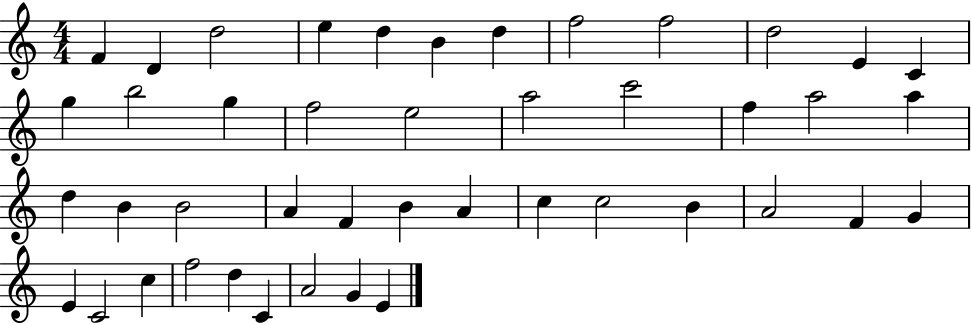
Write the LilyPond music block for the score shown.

{
  \clef treble
  \numericTimeSignature
  \time 4/4
  \key c \major
  f'4 d'4 d''2 | e''4 d''4 b'4 d''4 | f''2 f''2 | d''2 e'4 c'4 | \break g''4 b''2 g''4 | f''2 e''2 | a''2 c'''2 | f''4 a''2 a''4 | \break d''4 b'4 b'2 | a'4 f'4 b'4 a'4 | c''4 c''2 b'4 | a'2 f'4 g'4 | \break e'4 c'2 c''4 | f''2 d''4 c'4 | a'2 g'4 e'4 | \bar "|."
}